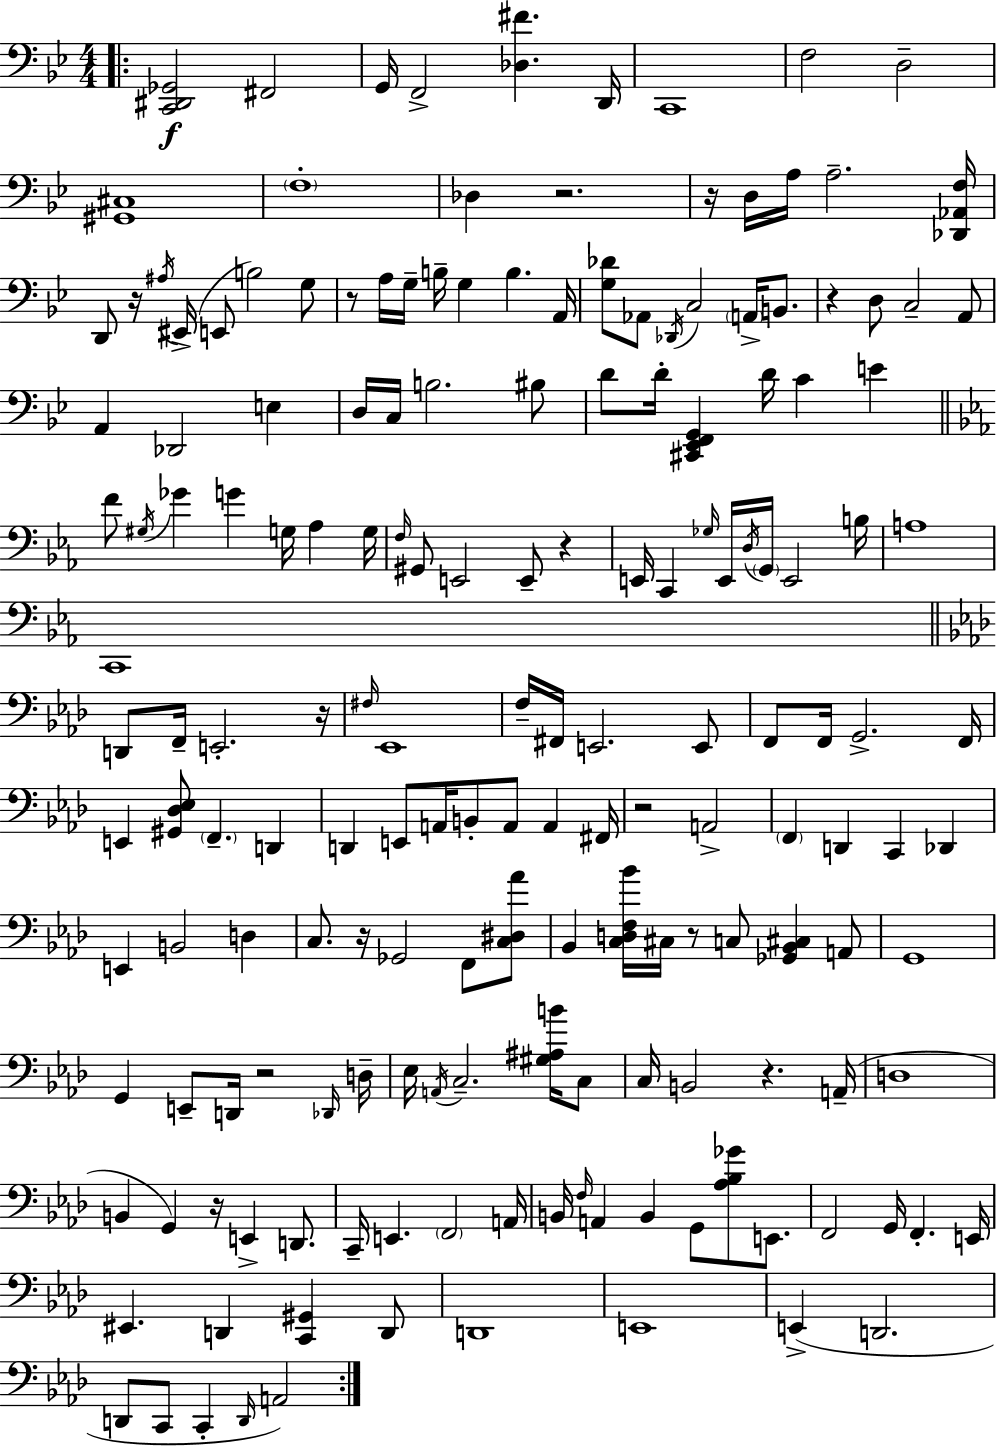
X:1
T:
M:4/4
L:1/8
K:Bb clef=bass
|: !f![C,,^D,,_G,,]4 ^F,,4 | G,,/2 !accent!F,,4 [_D,^F]3 =D,,/2 | C,,8 | F,4 !tenuto!D,4 |
[^G,,^C,]8 | .F,8 | _D,2 z6 | z/2 D,/2 A,/2 !tenuto!A,6 [_D,,_A,,F,]/2 |
D,, z/2 {/^A,/2} (!accent!^E,,/2 =E,, =B,4) G, | z A,/2 !tenuto!G,/2 !tenuto!=B,/2 G,2 =B,3 A,,/2 | [G,_D] _A,, {/_D,,/2} C,4 !accent!=A,,/2 =B,,3/2 | z2 D, !tenuto!C,4 A,, |
A,,2 _D,,4 =E,2 | D,/2 C,/2 =B,6 ^B, | D .D/2 [^C,,E,,F,,G,,]2 D/2 =C2 =E2 ||
K:Eb clef=bass
F {/^G,/2} _G2 =G2 =G,/2 A,2 =G,/2 | {F,/2} ^G,, =E,,4 !tenuto!=E,, z2 | =E,,/2 C,,2 {_G,/2} =E,,/2 {/D,/2} =G,,/2 =E,,4 =B,/2 | =A,8 |
C,,8 ||
K:Ab clef=bass
=D,, !tenuto!F,,/2 .=E,,6 z/2 | {^F,/2} E,,8 | !tenuto!F,/2 ^F,,/2 =E,,6 =E,, | F,, F,,/2 !accent!G,,6 F,,/2 |
=E,,2 [^G,,D,_E,] !tenuto!F,,3 =D,,2 | =D,,2 =E,, =A,,/2 .=B,, =A,, =A,,2 ^F,,/2 | z4 !accent!=A,,4 | F,,2 =D,,2 C,,2 _D,,2 |
=E,,2 =B,,4 =D,2 | C,3/2 z/2 _G,,4 F,, [C,^D,A] | B,,2 [C,=D,F,B]/2 ^C,/2 z =C, [_G,,B,,^C,]2 =A,, | G,,8 |
G,,2 !tenuto!=E,, =D,,/2 z4 {_D,,/2} !tenuto!=D,/2 | E,/2 {/=A,,/2} !tenuto!C,6 [^G,^A,=B]/2 C, | C,/2 =B,,4 z3 (!tenuto!=A,,/2 | =D,8 |
=B,,2 G,,2) z/2 !accent!=E,,2 =D,,3/2 | !tenuto!C,,/2 =E,,3 F,,4 =A,,/2 | =B,,/2 {F,/2} =A,,2 =B,,2 G,, [_A,_B,_G] =E,,3/2 | F,,4 G,,/2 .F,,3 =E,,/2 |
^E,,3 =D,,2 [C,,^G,,]2 =D,, | =D,,8 | =E,,8 | (!accent!=E,,2 =D,,6 |
=D,, C,, .C,,2 {=D,,/2} =A,,4) :|